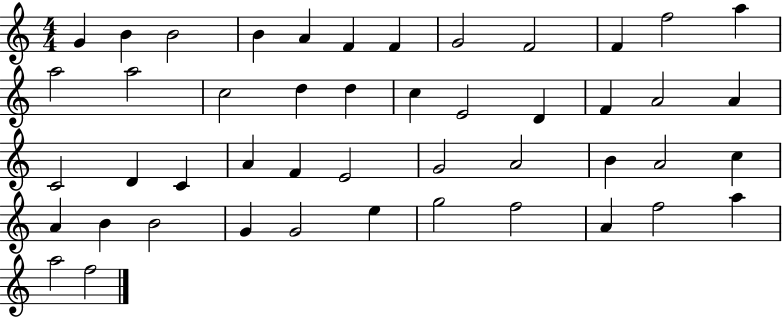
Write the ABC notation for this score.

X:1
T:
M:4/4
L:1/8
K:C
G2 B2 B4 | B2 A2 F2 F2 | G4 F4 | F2 f4 a2 |
a4 a4 | c4 d2 d2 | c2 E4 D2 | F2 A4 A2 |
C4 D2 C2 | A2 F2 E4 | G4 A4 | B2 A4 c2 |
A2 B2 B4 | G2 G4 e2 | g4 f4 | A2 f4 a2 |
a4 f4 |]